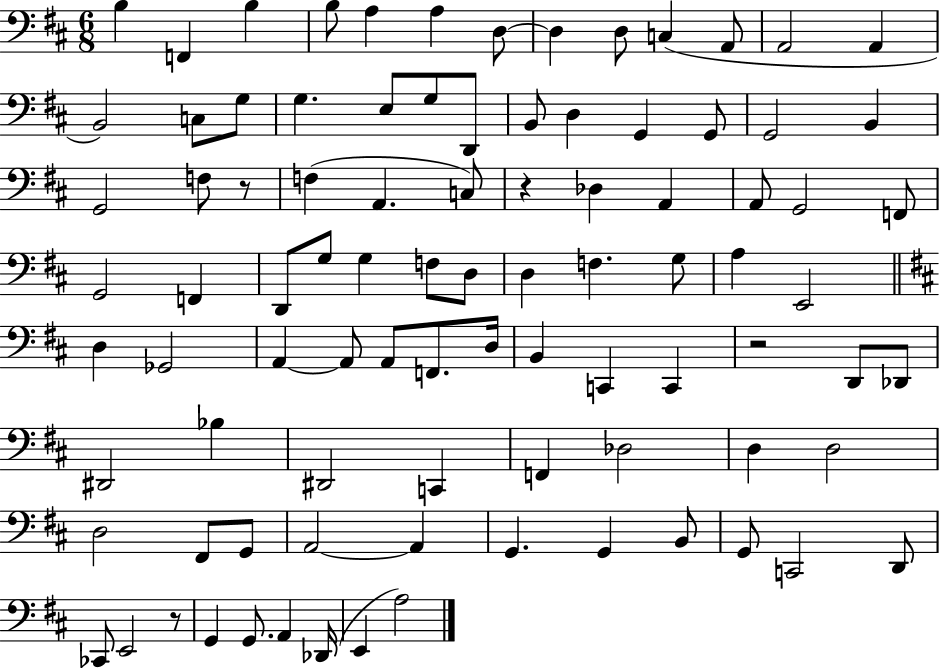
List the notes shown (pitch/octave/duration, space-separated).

B3/q F2/q B3/q B3/e A3/q A3/q D3/e D3/q D3/e C3/q A2/e A2/h A2/q B2/h C3/e G3/e G3/q. E3/e G3/e D2/e B2/e D3/q G2/q G2/e G2/h B2/q G2/h F3/e R/e F3/q A2/q. C3/e R/q Db3/q A2/q A2/e G2/h F2/e G2/h F2/q D2/e G3/e G3/q F3/e D3/e D3/q F3/q. G3/e A3/q E2/h D3/q Gb2/h A2/q A2/e A2/e F2/e. D3/s B2/q C2/q C2/q R/h D2/e Db2/e D#2/h Bb3/q D#2/h C2/q F2/q Db3/h D3/q D3/h D3/h F#2/e G2/e A2/h A2/q G2/q. G2/q B2/e G2/e C2/h D2/e Cb2/e E2/h R/e G2/q G2/e. A2/q Db2/s E2/q A3/h